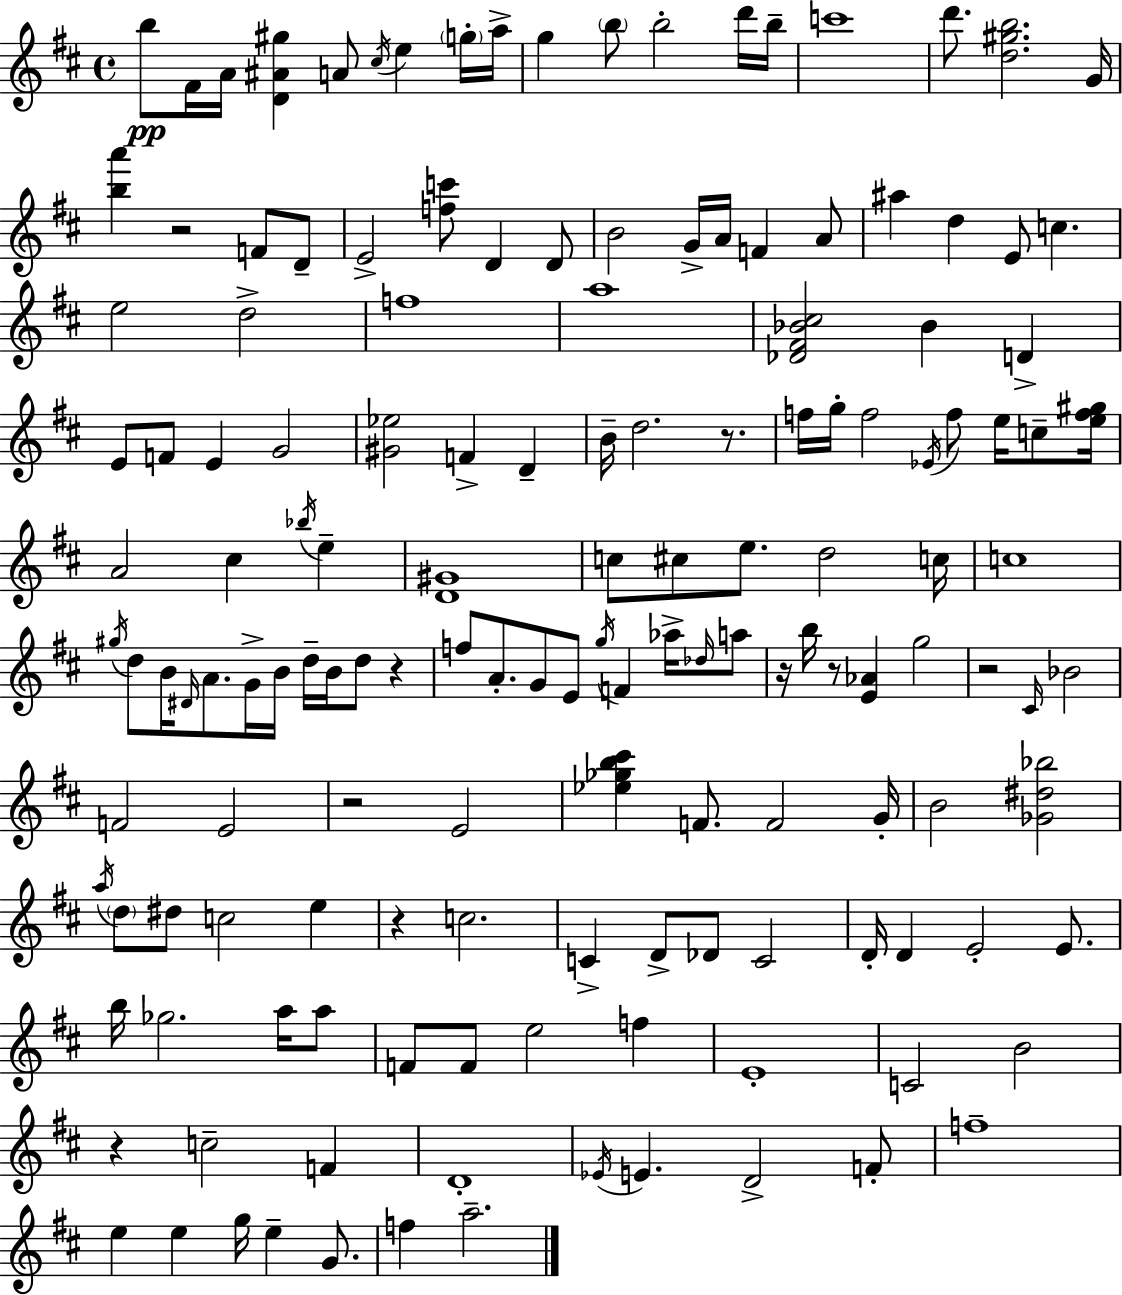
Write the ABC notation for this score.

X:1
T:
M:C
L:1/8
K:D
!pp!b F/2 A/2 [D^A^g]2 =A {/c/2} e2 .=g/2 !accent!=a/2 | g2 b .b4 d'/2 !tenuto!b/2 | =c'8 | d'3/2 [d^gb]6 =G/2 |
[ba']2 z4 =F !tenuto!D | !accent!E4 [=f=c'] D2 D | B4 !accent!G/2 A/2 =F2 A | ^a2 d2 E =c3 |
e4 !accent!d4 | =f8 | a8 | [_DF_Bc]4 _B2 !accent!=D2 |
E =F E2 G4 | [^G_e]4 !accent!=F2 !tenuto!D2 | !tenuto!B/2 d6 z3/2 | =f/2 .g/2 =f4 {/_E/2} =f =e/2 !tenuto!=c [=e=f^g]/2 |
A4 c2 {/_b/2} !tenuto!e2 | [D^G]8 | =c ^c e3/2 d4 =c/2 | =c8 |
{/^g/2} d B/2 {^D/2} A3/2 !accent!=G/2 B/2 !tenuto!=d/2 B/2 =d z2 | =f .A3/2 G E {/g/2} =F2 !accent!_a/2 {_d/2} =a | z/2 b/2 z [E_A]2 g4 | z4 {C/2} _B4 |
=F4 E4 | z4 E4 | [_e_gbc']2 =F3/2 =F4 .=G/2 | B4 [_G^d_b]4 |
{/a/2} d ^d =c4 e2 | z2 =c6 | !accent!=C2 !accent!D _D =C4 | .D/2 D2 .E4 E3/2 |
b/2 _g6 a/2 a | =F =F e4 =f2 | .E8 | =C4 B4 |
z2 !tenuto!=c4 =F2 | .D8 | {/_E/2} =E3 !accent!D4 .=F | !tenuto!=f8 |
e2 e2 g/2 !tenuto!e2 G3/2 | =f2 !tenuto!a6 |]